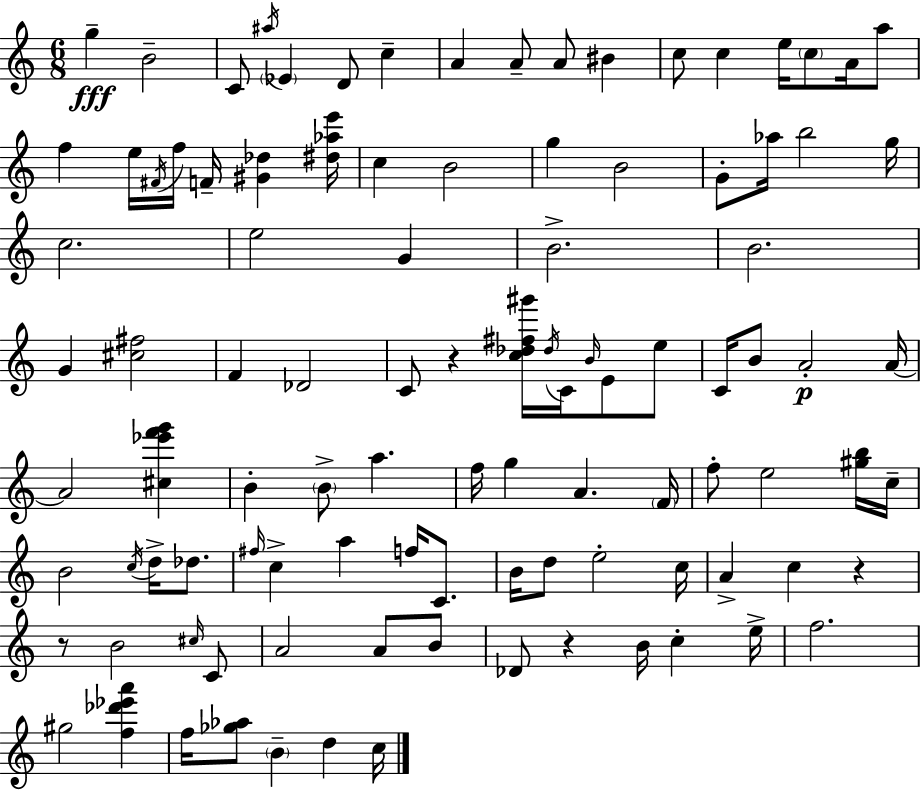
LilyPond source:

{
  \clef treble
  \numericTimeSignature
  \time 6/8
  \key a \minor
  g''4--\fff b'2-- | c'8 \acciaccatura { ais''16 } \parenthesize ees'4 d'8 c''4-- | a'4 a'8-- a'8 bis'4 | c''8 c''4 e''16 \parenthesize c''8 a'16 a''8 | \break f''4 e''16 \acciaccatura { fis'16 } f''16 f'16-- <gis' des''>4 <dis'' aes'' e'''>16 | c''4 b'2 | g''4 b'2 | g'8-. aes''16 b''2 g''16 | \break c''2. | e''2 g'4 | b'2.-> | b'2. | \break g'4 <cis'' fis''>2 | f'4 des'2 | c'8 r4 <c'' des'' fis'' gis'''>16 \acciaccatura { des''16 } c'16 \grace { b'16 } e'8 e''8 | c'16 b'8 a'2-.\p a'16~ | \break a'2 <cis'' ees''' f''' g'''>4 | b'4-. \parenthesize b'8-> a''4. | f''16 g''4 a'4. \parenthesize f'16 | f''8-. e''2 <gis'' b''>16 c''16-- | \break b'2 \acciaccatura { c''16 } d''16-> des''8. | \grace { fis''16 } c''4-> a''4 f''16 c'8. | b'16 d''8 e''2-. c''16 | a'4-> c''4 r4 | \break r8 b'2 \grace { cis''16 } c'8 | a'2 a'8 b'8 | des'8 r4 b'16 c''4-. e''16-> | f''2. | \break gis''2 <f'' des''' ees''' a'''>4 | f''16 <ges'' aes''>8 \parenthesize b'4-- d''4 c''16 | \bar "|."
}